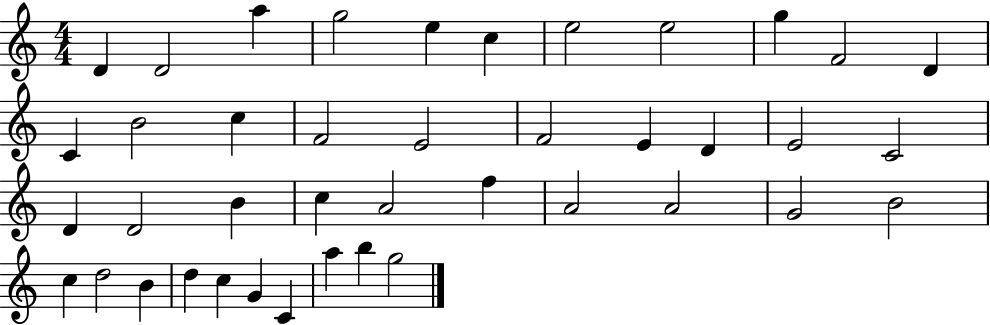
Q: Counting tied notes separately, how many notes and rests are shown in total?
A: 41